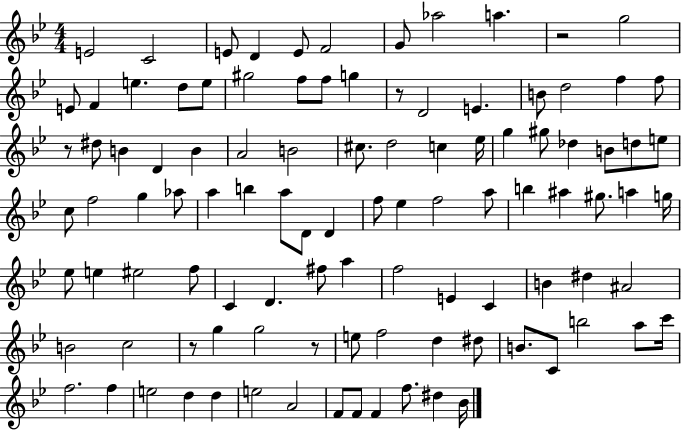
X:1
T:
M:4/4
L:1/8
K:Bb
=E4 C4 | =E D2 =E F4 | G _a4 =a3 | z4 g4 |
=E F2 =e3 d =e | ^g4 f f =g2 | z D4 =E3 | =B d4 f2 f |
z ^d =B2 =D2 =B2 | A4 =B4 | ^c3/2 d4 =c2 e/2 | g2 ^g _d2 =B =d =e |
c f4 g2 _a | a2 =b2 a D D2 | f e2 f4 a | =b2 ^a2 ^g3/2 =a2 =g/2 |
e =e2 ^e4 f | C2 D3 ^f a2 | f4 =E2 C2 | =B2 ^d2 ^A4 |
=B4 c4 | z g2 g4 z | =e f4 d2 ^d | =B3/2 C =b4 a c'/2 |
f6 f2 | =e4 d2 d2 | =e4 A4 | F F F2 f3/2 ^d2 B/2 |]